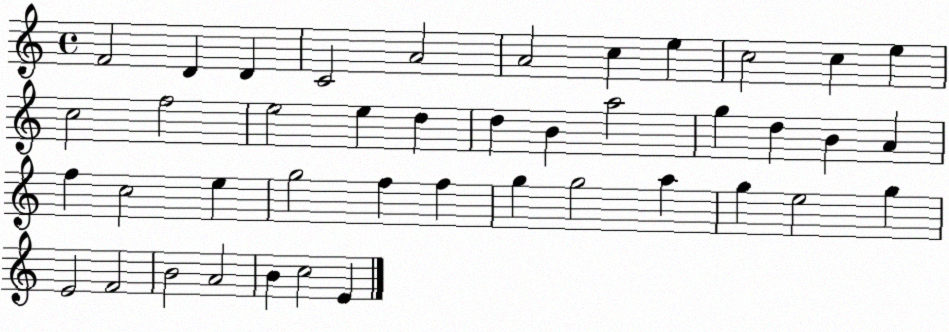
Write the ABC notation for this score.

X:1
T:
M:C
L:1/8
K:C
F4 D2 D2 | C4 A4 | A4 c2 e2 | c4 c2 e2 |
c4 f4 | e4 e2 d2 | d2 B2 a4 | g2 d2 B2 A2 |
f2 c4 e2 | g4 f2 f2 | g2 g4 a2 | g2 e4 g2 |
E4 F4 | B4 A4 | B2 c4 E2 |]